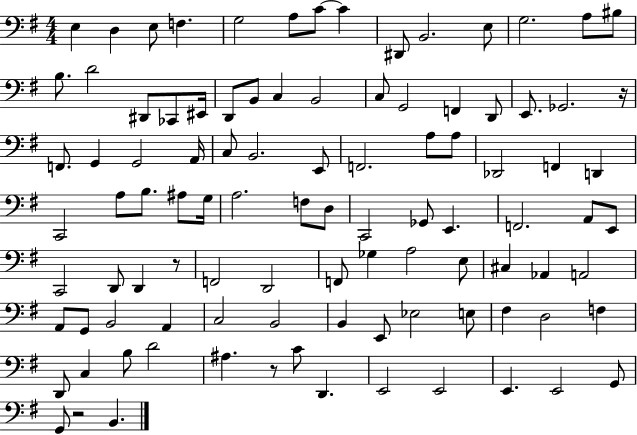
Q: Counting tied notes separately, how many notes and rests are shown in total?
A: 99